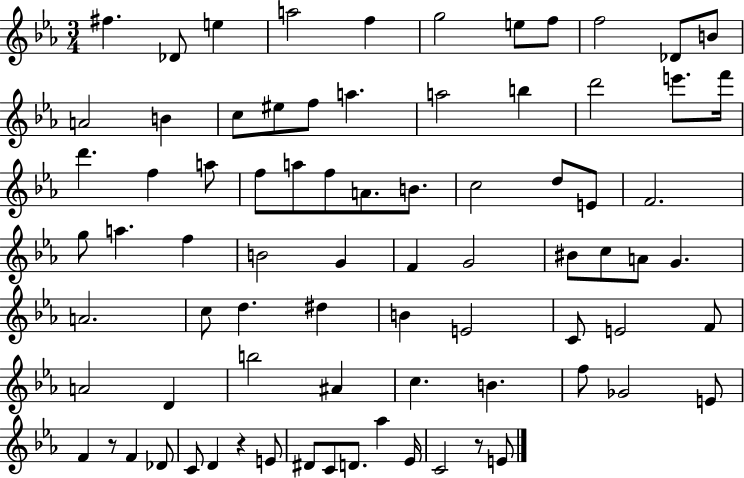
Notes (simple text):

F#5/q. Db4/e E5/q A5/h F5/q G5/h E5/e F5/e F5/h Db4/e B4/e A4/h B4/q C5/e E#5/e F5/e A5/q. A5/h B5/q D6/h E6/e. F6/s D6/q. F5/q A5/e F5/e A5/e F5/e A4/e. B4/e. C5/h D5/e E4/e F4/h. G5/e A5/q. F5/q B4/h G4/q F4/q G4/h B#4/e C5/e A4/e G4/q. A4/h. C5/e D5/q. D#5/q B4/q E4/h C4/e E4/h F4/e A4/h D4/q B5/h A#4/q C5/q. B4/q. F5/e Gb4/h E4/e F4/q R/e F4/q Db4/e C4/e D4/q R/q E4/e D#4/e C4/e D4/e. Ab5/q Eb4/s C4/h R/e E4/e